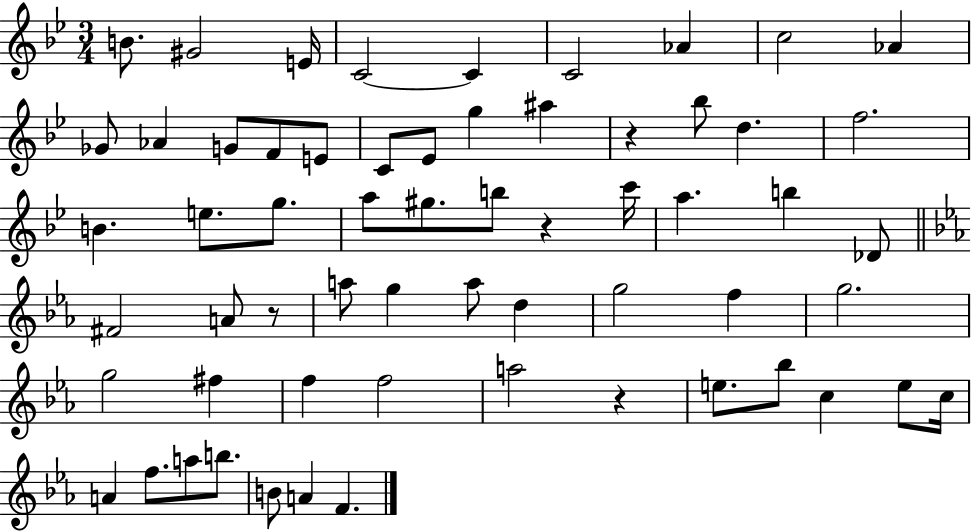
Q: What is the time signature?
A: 3/4